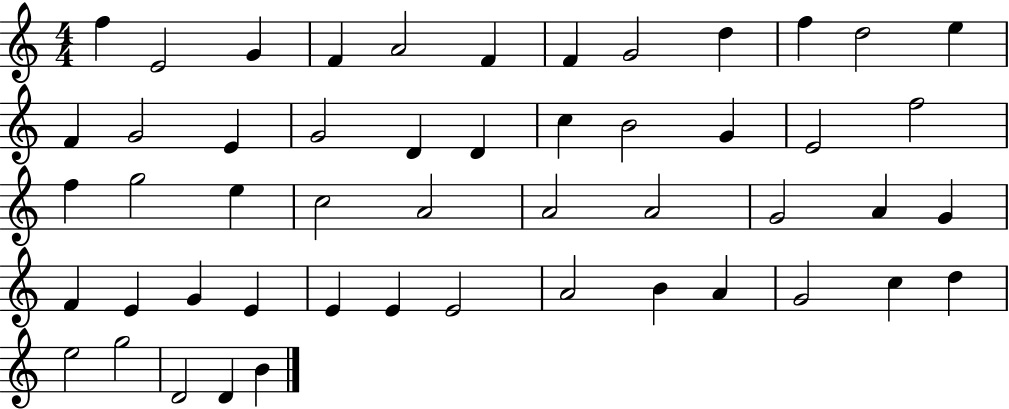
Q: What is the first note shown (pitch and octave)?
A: F5